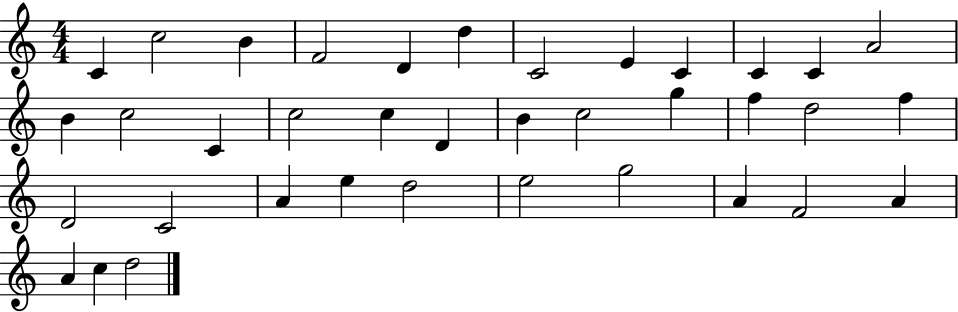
{
  \clef treble
  \numericTimeSignature
  \time 4/4
  \key c \major
  c'4 c''2 b'4 | f'2 d'4 d''4 | c'2 e'4 c'4 | c'4 c'4 a'2 | \break b'4 c''2 c'4 | c''2 c''4 d'4 | b'4 c''2 g''4 | f''4 d''2 f''4 | \break d'2 c'2 | a'4 e''4 d''2 | e''2 g''2 | a'4 f'2 a'4 | \break a'4 c''4 d''2 | \bar "|."
}